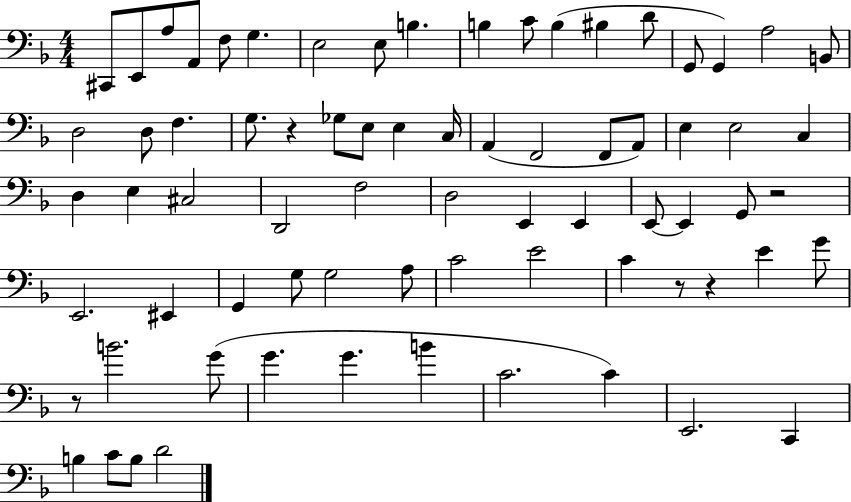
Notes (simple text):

C#2/e E2/e A3/e A2/e F3/e G3/q. E3/h E3/e B3/q. B3/q C4/e B3/q B#3/q D4/e G2/e G2/q A3/h B2/e D3/h D3/e F3/q. G3/e. R/q Gb3/e E3/e E3/q C3/s A2/q F2/h F2/e A2/e E3/q E3/h C3/q D3/q E3/q C#3/h D2/h F3/h D3/h E2/q E2/q E2/e E2/q G2/e R/h E2/h. E#2/q G2/q G3/e G3/h A3/e C4/h E4/h C4/q R/e R/q E4/q G4/e R/e B4/h. G4/e G4/q. G4/q. B4/q C4/h. C4/q E2/h. C2/q B3/q C4/e B3/e D4/h